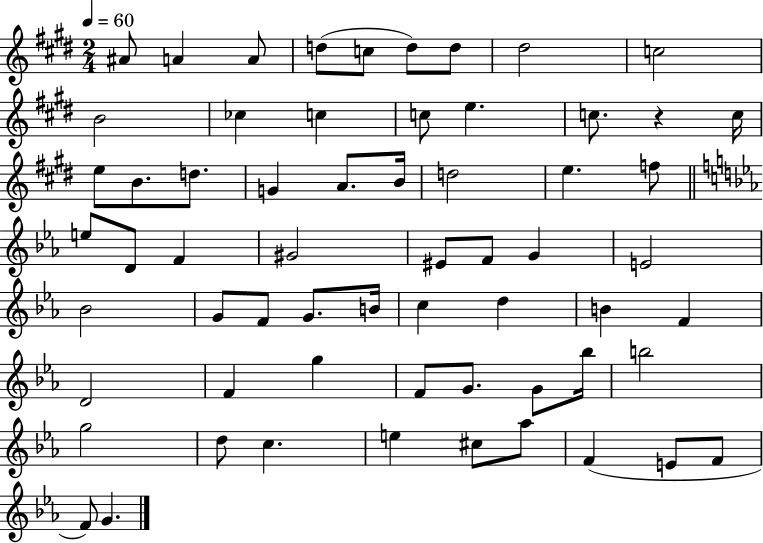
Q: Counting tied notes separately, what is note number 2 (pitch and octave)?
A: A4